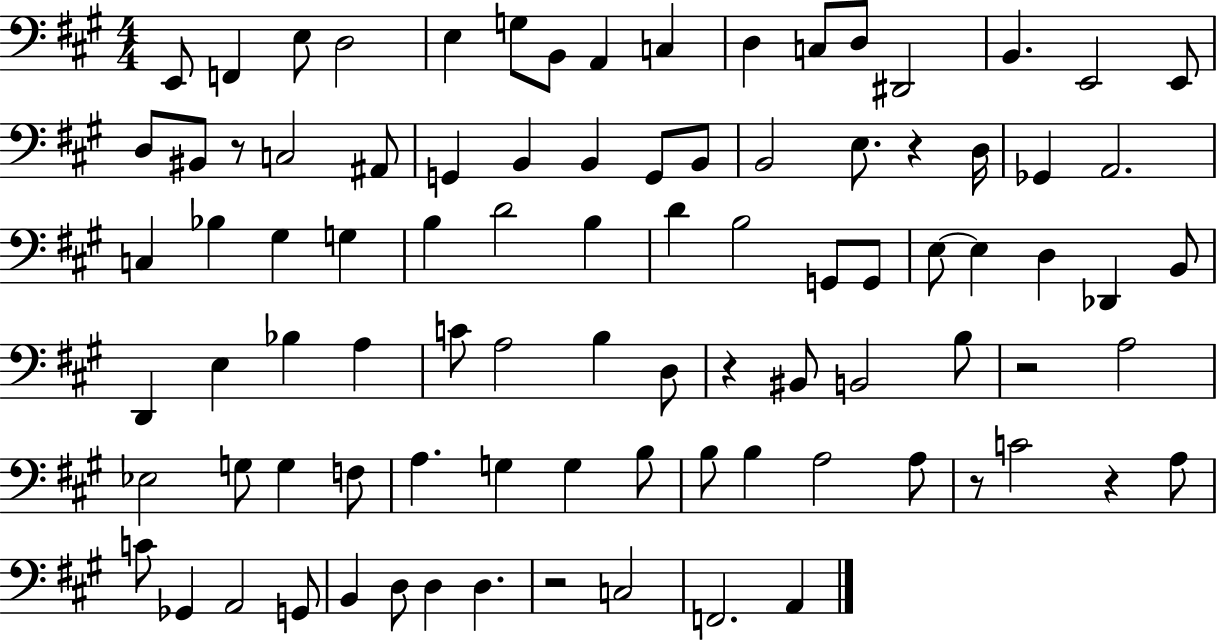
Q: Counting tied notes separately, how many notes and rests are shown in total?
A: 90